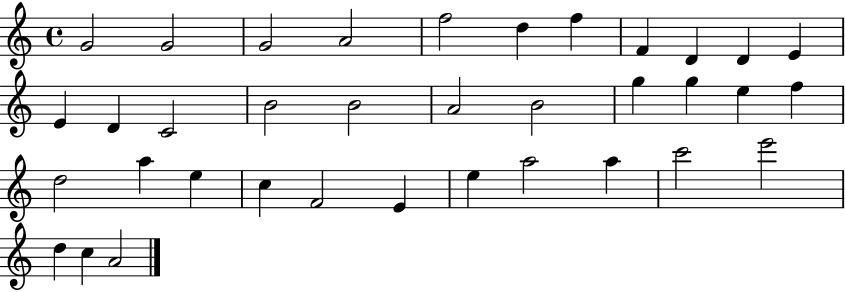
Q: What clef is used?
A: treble